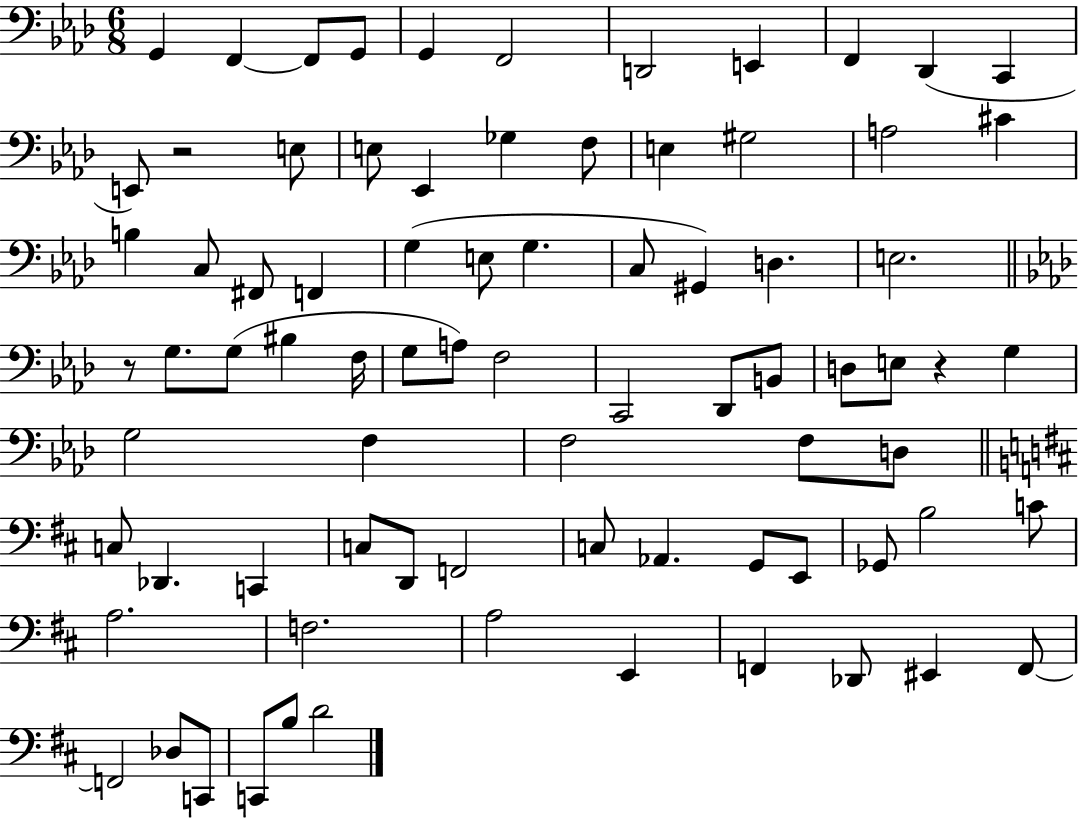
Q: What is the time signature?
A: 6/8